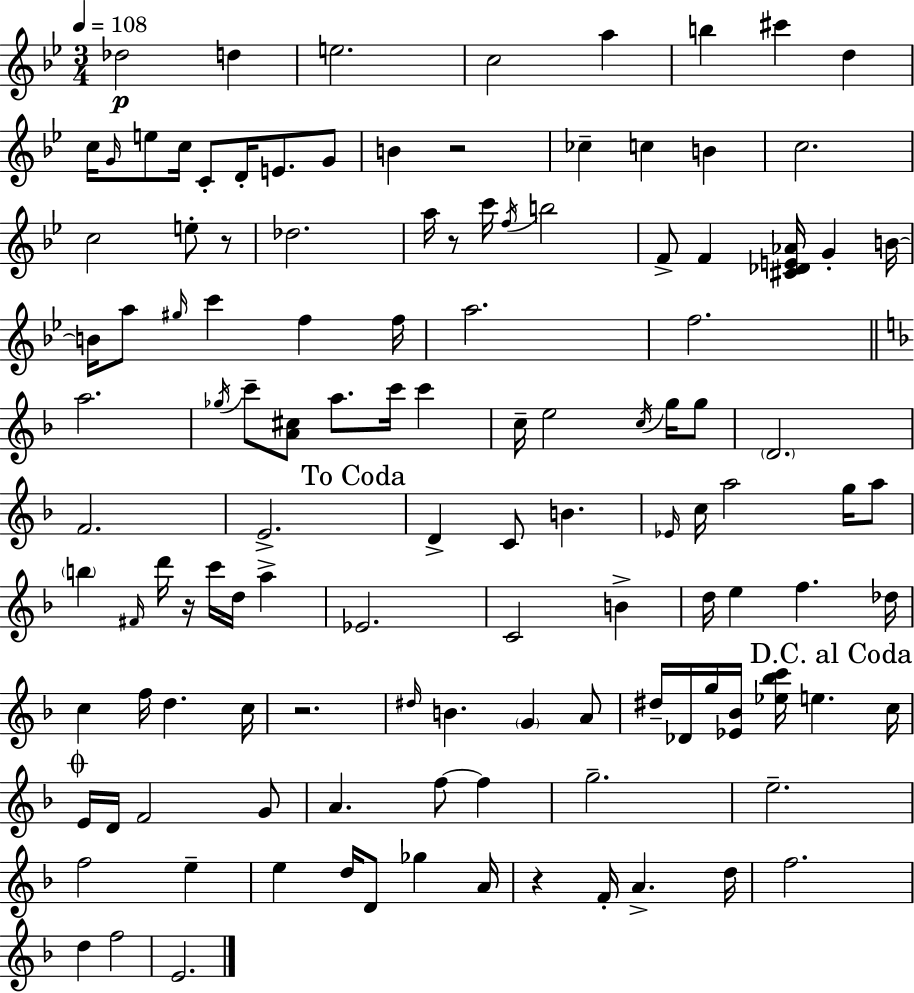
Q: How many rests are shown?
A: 6